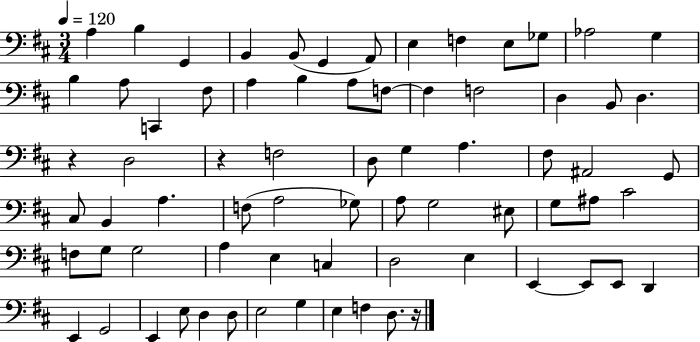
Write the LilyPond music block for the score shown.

{
  \clef bass
  \numericTimeSignature
  \time 3/4
  \key d \major
  \tempo 4 = 120
  a4 b4 g,4 | b,4 b,8( g,4 a,8) | e4 f4 e8 ges8 | aes2 g4 | \break b4 a8 c,4 fis8 | a4 b4 a8 f8~ | f4 f2 | d4 b,8 d4. | \break r4 d2 | r4 f2 | d8 g4 a4. | fis8 ais,2 g,8 | \break cis8 b,4 a4. | f8( a2 ges8) | a8 g2 eis8 | g8 ais8 cis'2 | \break f8 g8 g2 | a4 e4 c4 | d2 e4 | e,4~ e,8 e,8 d,4 | \break e,4 g,2 | e,4 e8 d4 d8 | e2 g4 | e4 f4 d8. r16 | \break \bar "|."
}